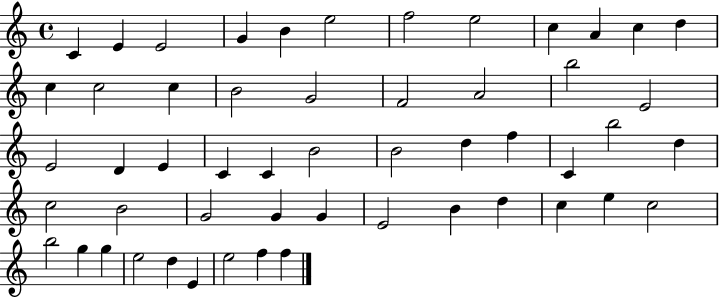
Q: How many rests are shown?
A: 0